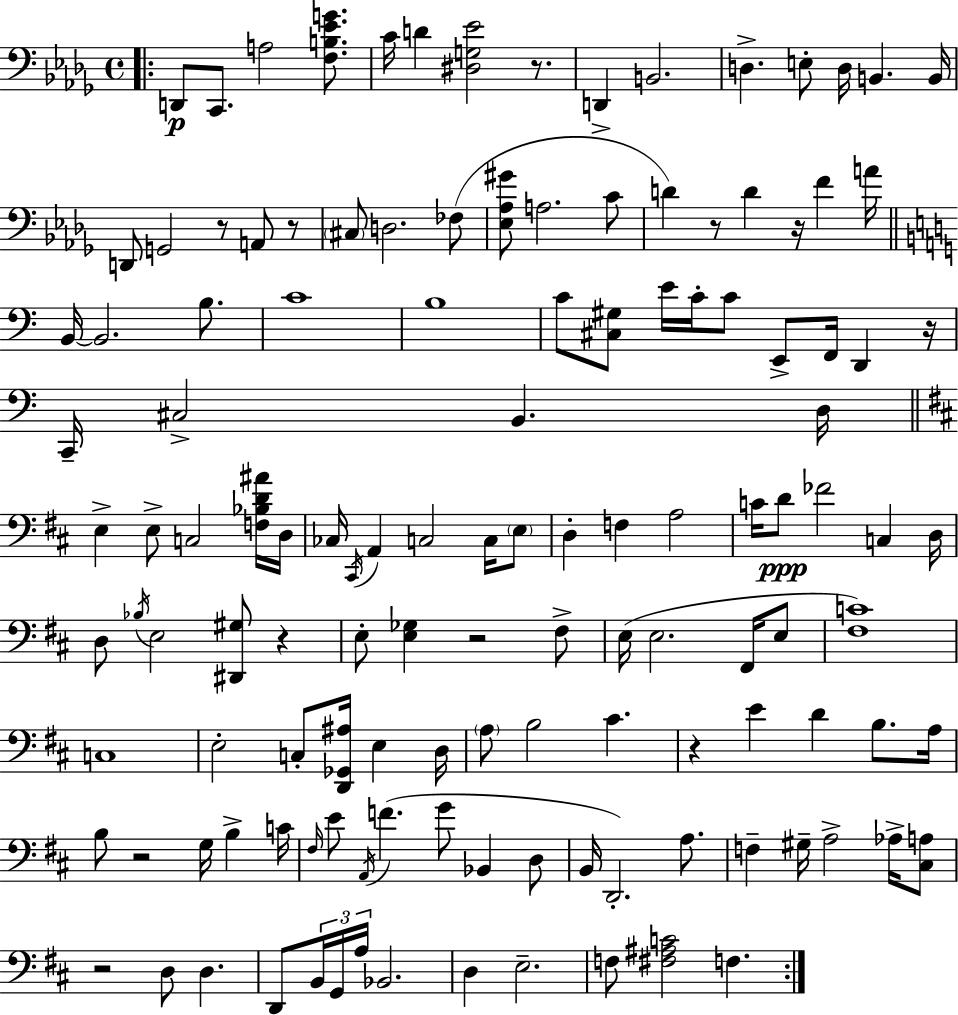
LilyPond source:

{
  \clef bass
  \time 4/4
  \defaultTimeSignature
  \key bes \minor
  \repeat volta 2 { \bar ".|:" d,8\p c,8. a2 <f b ees' g'>8. | c'16 d'4 <dis g ees'>2 r8. | d,4-> b,2. | d4.-> e8-. d16 b,4. b,16 | \break d,8 g,2 r8 a,8 r8 | \parenthesize cis8 d2. fes8( | <ees aes gis'>8 a2. c'8 | d'4) r8 d'4 r16 f'4 a'16 | \break \bar "||" \break \key a \minor b,16~ b,2. b8. | c'1 | b1 | c'8 <cis gis>8 e'16 c'16-. c'8 e,8-> f,16 d,4 r16 | \break c,16-- cis2-> b,4. d16 | \bar "||" \break \key d \major e4-> e8-> c2 <f bes d' ais'>16 d16 | ces16 \acciaccatura { cis,16 } a,4 c2 c16 \parenthesize e8 | d4-. f4 a2 | c'16 d'8\ppp fes'2 c4 d16 | \break d8 \acciaccatura { bes16 } e2 <dis, gis>8 r4 | e8-. <e ges>4 r2 fis8-> | e16( e2. fis,16 e8 | <fis c'>1) | \break c1 | e2-. c8-. <d, ges, ais>16 e4 d16 | \parenthesize a8 b2 cis'4. | r4 e'4 d'4 b8. a16 | \break b8 r2 g16 b4-> c'16 | \grace { fis16 } e'8 \acciaccatura { a,16 } f'4.( g'8 bes,4 d8 | b,16 d,2.-.) a8. | f4-- gis16-- a2-> aes16-> <cis a>8 | \break r2 d8 d4. | d,8 \tuplet 3/2 { b,16 g,16 a16 } bes,2. | d4 e2.-- | f8 <fis ais c'>2 f4. | \break }
}